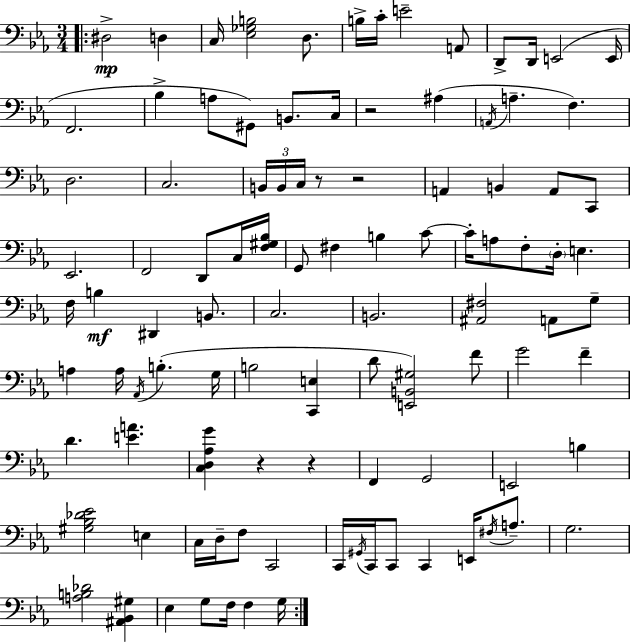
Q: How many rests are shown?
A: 5